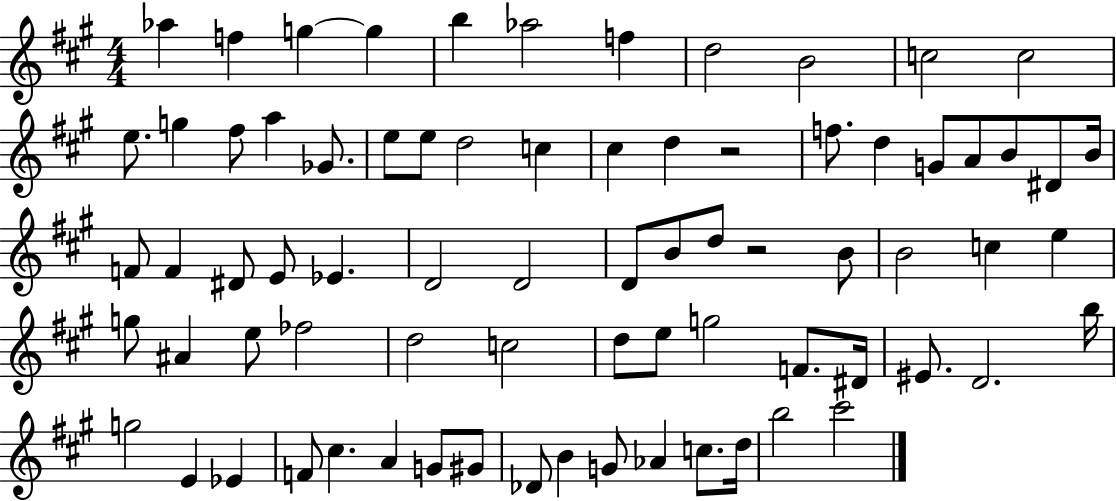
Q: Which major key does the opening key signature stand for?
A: A major